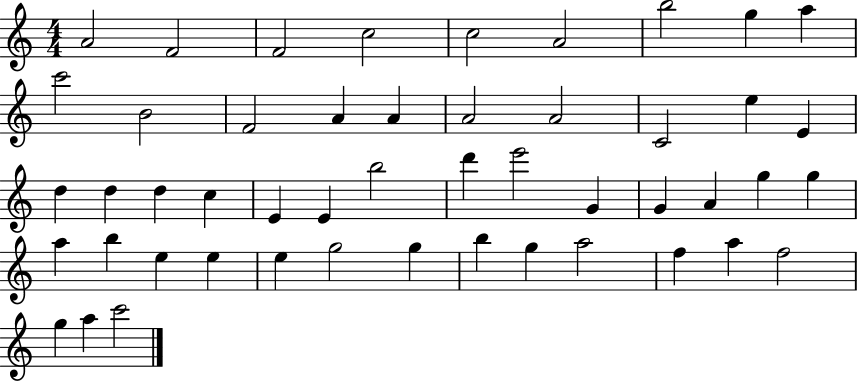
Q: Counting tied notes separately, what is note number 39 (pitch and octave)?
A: G5